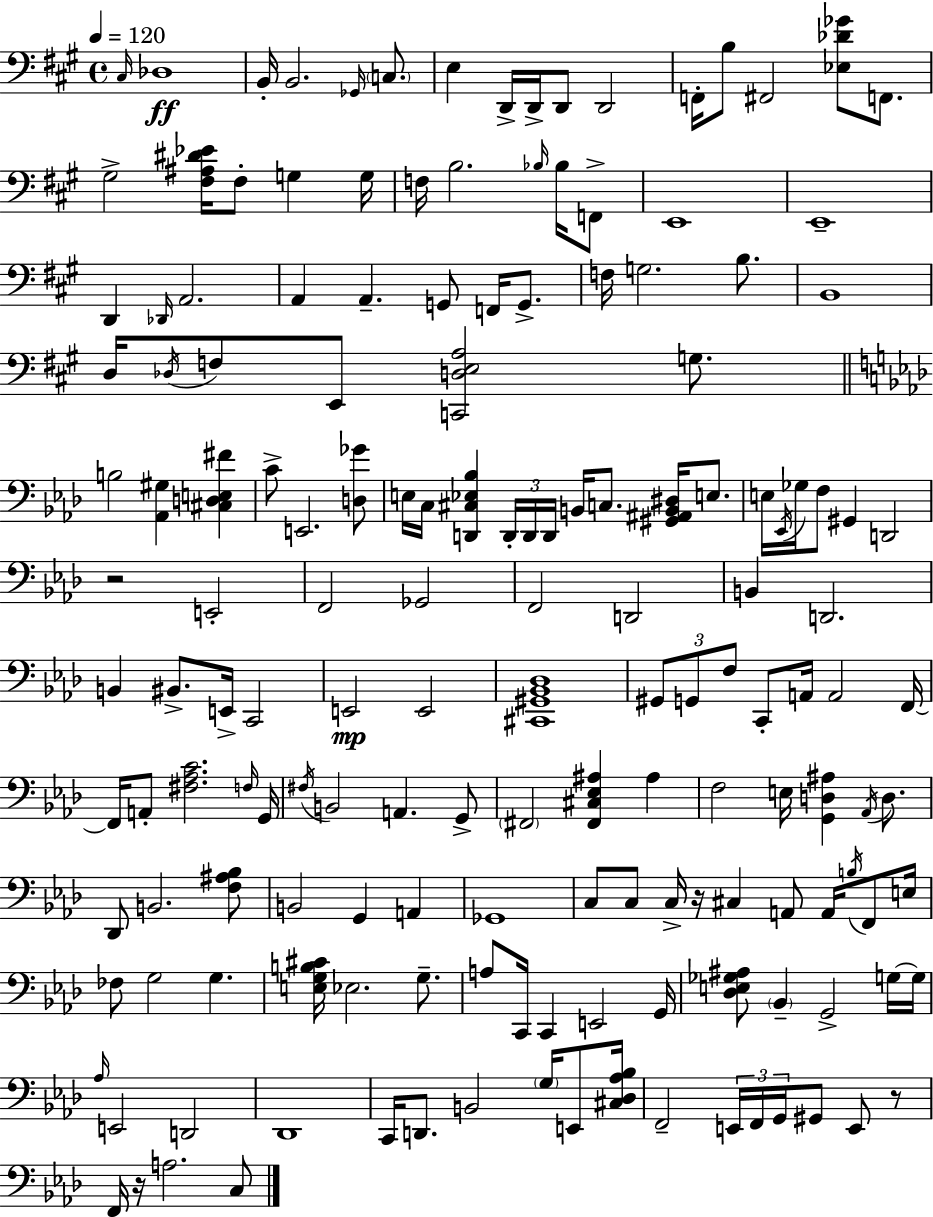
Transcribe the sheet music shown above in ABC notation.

X:1
T:
M:C
L:1/8
Q:1/4=120
K:A clef=bass
{C,/2} !ff!_D,8 | .B,,/2 B,,6 {_G,,/2} =C,3/2 | E,2 !accent!D,,/2 !accent!D,,/2 D,, D,,4 | .=F,,/2 B, ^F,,4 [_E,_D_G] =F,,3/2 |
!accent!G,4 [F,^A,^D_E]/2 .F, =G,2 =G,/2 | =F,/2 B,6 {_B,/2} _B,/2 !accent!=F,, | E,,8 | !tenuto!E,,8 |
D,,2 {_D,,/2} A,,6 | A,,2 !tenuto!A,,3 =G,, =F,,/2 !accent!=G,,3/2 | =F,/2 =G,6 B,3/2 | B,,8 |
D,/2 {/_D,/2} =F, E,, [=C,,=D,E,A,]4 =G,3/2 ||
K:Fm clef=bass
=B,4 [A,,^G,]2 [^C,=D,=E,^F]2 | !accent!C =E,,6 [=D,_G] | =E,/2 C,/2 [=D,,^C,_E,B,]2 (3.=D,,/2 =D,,/2 =D,,/2 =B,,/2 =C,3/2 [^G,,^A,,=B,,^D,]/2 =E,3/2 | =E,/2 {/_E,,/2} _G,/2 F, ^G,,2 =D,,4 |
z4 .=E,,4 | F,,4 _G,,4 | F,,4 =D,,4 | =B,,2 =D,,6 |
=B,,2 !accent!^B,,3/2 !accent!=E,,/2 C,,4 | !mp!=E,,4 =E,,4 | [^C,,^G,,B,,D,]8 | (3^G,, =G,, F, .C,, =A,,/2 =A,,4 F,,/2- |
F,,/2 .=A,, [^F,_A,C]6 {=F,/2} G,,/2 | {/^F,/2} =B,,4 =A,,3 !accent!G,, | ^F,,4 [^F,,^C,E,^A,]2 ^A,2 | F,4 =E,/2 [G,,=D,^A,]2 {/_A,,/2} =D,3/2 |
D,, =B,,6 [F,^A,_B,] | =B,,4 G,,2 =A,,2 | _G,,8 | C, C, !accent!C,/2 z/2 ^C,2 =A,, =A,,/2 {/=B,/2} F,, =E,/2 |
_F, G,4 G,3 | [=E,G,=B,^C]/2 _E,6 !tenuto!G,3/2 | =A, C,,/2 C,,2 =E,,4 G,,/2 | [D,=E,_G,^A,] !tenuto!B,,2 !accent!=G,,4 =G,/2- =G,/2 |
{A,/2} =E,,4 =D,,4 | D,,8 | C,,/2 =D,,3/2 =B,,4 G,/2 =E,, [^C,_D,A,_B,]/2 | !tenuto!F,,4 (3=E,,/2 F,,/2 G,,/2 ^G,, =E,, z |
F,,/2 z/2 =A,6 C, |]